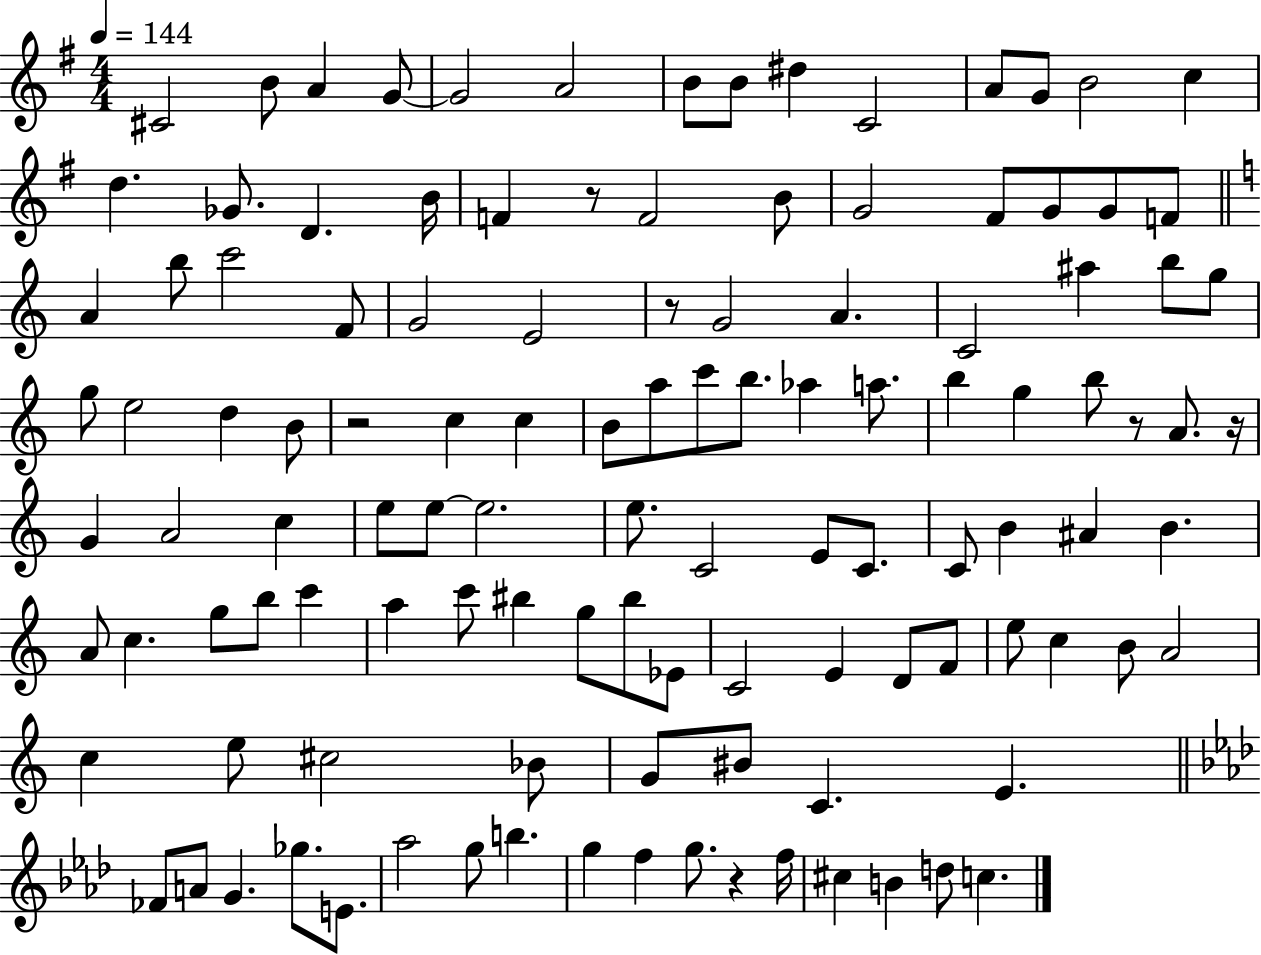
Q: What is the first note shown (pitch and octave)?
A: C#4